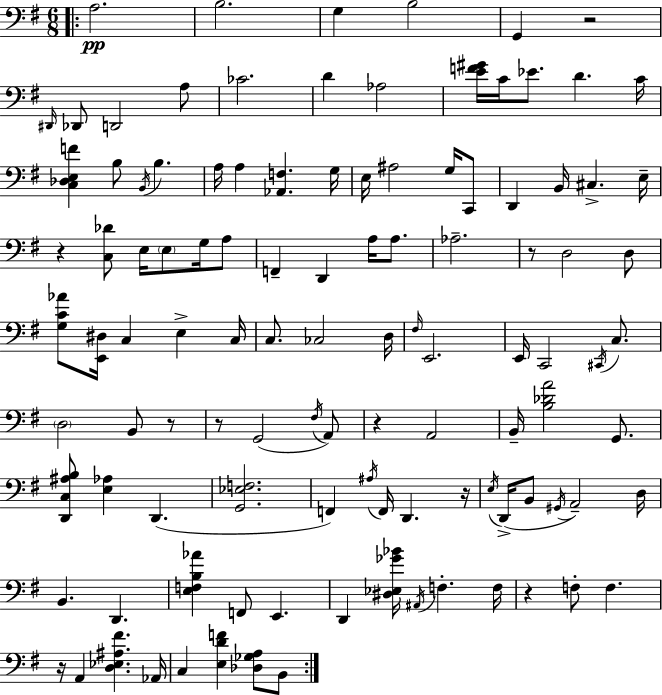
A3/h. B3/h. G3/q B3/h G2/q R/h {D#2/s} Db2/e D2/h A3/e Cb4/h. D4/q Ab3/h [E4,F4,G#4]/s C4/s Eb4/e. D4/q. C4/s [C3,Db3,E3,F4]/q B3/e {B2/s} B3/q. A3/s A3/q [Ab2,F3]/q. G3/s E3/s A#3/h G3/s C2/e D2/q B2/s C#3/q. E3/s R/q [C3,Db4]/e E3/s E3/e G3/s A3/e F2/q D2/q A3/s A3/e. Ab3/h. R/e D3/h D3/e [G3,C4,Ab4]/e [E2,D#3]/s C3/q E3/q C3/s C3/e. Cb3/h D3/s {F#3/s} E2/h. E2/s C2/h {C#2/s} C3/e. D3/h B2/e R/e R/e G2/h {F#3/s} A2/e R/q A2/h B2/s [B3,Db4,A4]/h G2/e. [D2,C3,A#3,B3]/e [E3,Ab3]/q D2/q. [G2,Eb3,F3]/h. F2/q {A#3/s} F2/s D2/q. R/s {E3/s} D2/s B2/e {G#2/s} A2/h D3/s B2/q. D2/q. [E3,F3,B3,Ab4]/q F2/e E2/q. D2/q [D#3,Eb3,Gb4,Bb4]/s {A#2/s} F3/q. F3/s R/q F3/e F3/q. R/s A2/q [D3,Eb3,A#3,F#4]/q. Ab2/s C3/q [E3,D4,F4]/q [Db3,Gb3,A3]/e B2/e